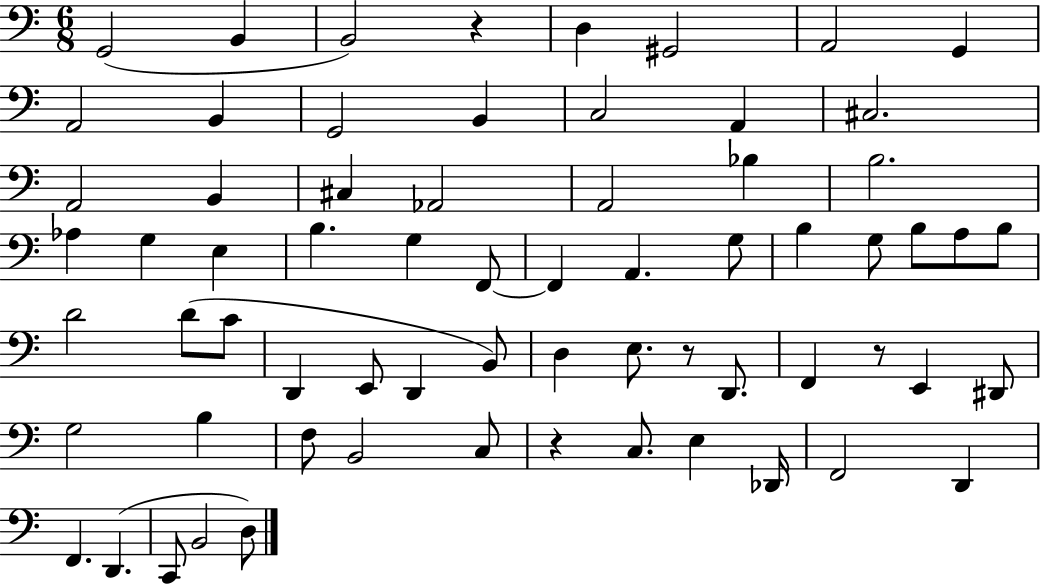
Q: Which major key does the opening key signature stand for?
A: C major